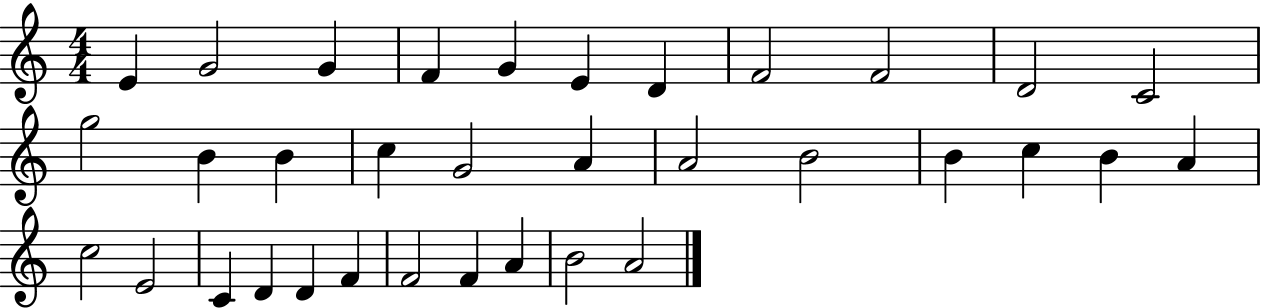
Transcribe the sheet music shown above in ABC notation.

X:1
T:
M:4/4
L:1/8
K:C
E2 G4 G2 | F2 G2 E2 D2 | F4 F4 | D4 C4 |
g4 B2 B2 | c2 G4 A2 | A4 B4 | B2 c2 B2 A2 |
c4 E4 | C2 D2 D2 F2 | F4 F2 A2 | B4 A4 |]